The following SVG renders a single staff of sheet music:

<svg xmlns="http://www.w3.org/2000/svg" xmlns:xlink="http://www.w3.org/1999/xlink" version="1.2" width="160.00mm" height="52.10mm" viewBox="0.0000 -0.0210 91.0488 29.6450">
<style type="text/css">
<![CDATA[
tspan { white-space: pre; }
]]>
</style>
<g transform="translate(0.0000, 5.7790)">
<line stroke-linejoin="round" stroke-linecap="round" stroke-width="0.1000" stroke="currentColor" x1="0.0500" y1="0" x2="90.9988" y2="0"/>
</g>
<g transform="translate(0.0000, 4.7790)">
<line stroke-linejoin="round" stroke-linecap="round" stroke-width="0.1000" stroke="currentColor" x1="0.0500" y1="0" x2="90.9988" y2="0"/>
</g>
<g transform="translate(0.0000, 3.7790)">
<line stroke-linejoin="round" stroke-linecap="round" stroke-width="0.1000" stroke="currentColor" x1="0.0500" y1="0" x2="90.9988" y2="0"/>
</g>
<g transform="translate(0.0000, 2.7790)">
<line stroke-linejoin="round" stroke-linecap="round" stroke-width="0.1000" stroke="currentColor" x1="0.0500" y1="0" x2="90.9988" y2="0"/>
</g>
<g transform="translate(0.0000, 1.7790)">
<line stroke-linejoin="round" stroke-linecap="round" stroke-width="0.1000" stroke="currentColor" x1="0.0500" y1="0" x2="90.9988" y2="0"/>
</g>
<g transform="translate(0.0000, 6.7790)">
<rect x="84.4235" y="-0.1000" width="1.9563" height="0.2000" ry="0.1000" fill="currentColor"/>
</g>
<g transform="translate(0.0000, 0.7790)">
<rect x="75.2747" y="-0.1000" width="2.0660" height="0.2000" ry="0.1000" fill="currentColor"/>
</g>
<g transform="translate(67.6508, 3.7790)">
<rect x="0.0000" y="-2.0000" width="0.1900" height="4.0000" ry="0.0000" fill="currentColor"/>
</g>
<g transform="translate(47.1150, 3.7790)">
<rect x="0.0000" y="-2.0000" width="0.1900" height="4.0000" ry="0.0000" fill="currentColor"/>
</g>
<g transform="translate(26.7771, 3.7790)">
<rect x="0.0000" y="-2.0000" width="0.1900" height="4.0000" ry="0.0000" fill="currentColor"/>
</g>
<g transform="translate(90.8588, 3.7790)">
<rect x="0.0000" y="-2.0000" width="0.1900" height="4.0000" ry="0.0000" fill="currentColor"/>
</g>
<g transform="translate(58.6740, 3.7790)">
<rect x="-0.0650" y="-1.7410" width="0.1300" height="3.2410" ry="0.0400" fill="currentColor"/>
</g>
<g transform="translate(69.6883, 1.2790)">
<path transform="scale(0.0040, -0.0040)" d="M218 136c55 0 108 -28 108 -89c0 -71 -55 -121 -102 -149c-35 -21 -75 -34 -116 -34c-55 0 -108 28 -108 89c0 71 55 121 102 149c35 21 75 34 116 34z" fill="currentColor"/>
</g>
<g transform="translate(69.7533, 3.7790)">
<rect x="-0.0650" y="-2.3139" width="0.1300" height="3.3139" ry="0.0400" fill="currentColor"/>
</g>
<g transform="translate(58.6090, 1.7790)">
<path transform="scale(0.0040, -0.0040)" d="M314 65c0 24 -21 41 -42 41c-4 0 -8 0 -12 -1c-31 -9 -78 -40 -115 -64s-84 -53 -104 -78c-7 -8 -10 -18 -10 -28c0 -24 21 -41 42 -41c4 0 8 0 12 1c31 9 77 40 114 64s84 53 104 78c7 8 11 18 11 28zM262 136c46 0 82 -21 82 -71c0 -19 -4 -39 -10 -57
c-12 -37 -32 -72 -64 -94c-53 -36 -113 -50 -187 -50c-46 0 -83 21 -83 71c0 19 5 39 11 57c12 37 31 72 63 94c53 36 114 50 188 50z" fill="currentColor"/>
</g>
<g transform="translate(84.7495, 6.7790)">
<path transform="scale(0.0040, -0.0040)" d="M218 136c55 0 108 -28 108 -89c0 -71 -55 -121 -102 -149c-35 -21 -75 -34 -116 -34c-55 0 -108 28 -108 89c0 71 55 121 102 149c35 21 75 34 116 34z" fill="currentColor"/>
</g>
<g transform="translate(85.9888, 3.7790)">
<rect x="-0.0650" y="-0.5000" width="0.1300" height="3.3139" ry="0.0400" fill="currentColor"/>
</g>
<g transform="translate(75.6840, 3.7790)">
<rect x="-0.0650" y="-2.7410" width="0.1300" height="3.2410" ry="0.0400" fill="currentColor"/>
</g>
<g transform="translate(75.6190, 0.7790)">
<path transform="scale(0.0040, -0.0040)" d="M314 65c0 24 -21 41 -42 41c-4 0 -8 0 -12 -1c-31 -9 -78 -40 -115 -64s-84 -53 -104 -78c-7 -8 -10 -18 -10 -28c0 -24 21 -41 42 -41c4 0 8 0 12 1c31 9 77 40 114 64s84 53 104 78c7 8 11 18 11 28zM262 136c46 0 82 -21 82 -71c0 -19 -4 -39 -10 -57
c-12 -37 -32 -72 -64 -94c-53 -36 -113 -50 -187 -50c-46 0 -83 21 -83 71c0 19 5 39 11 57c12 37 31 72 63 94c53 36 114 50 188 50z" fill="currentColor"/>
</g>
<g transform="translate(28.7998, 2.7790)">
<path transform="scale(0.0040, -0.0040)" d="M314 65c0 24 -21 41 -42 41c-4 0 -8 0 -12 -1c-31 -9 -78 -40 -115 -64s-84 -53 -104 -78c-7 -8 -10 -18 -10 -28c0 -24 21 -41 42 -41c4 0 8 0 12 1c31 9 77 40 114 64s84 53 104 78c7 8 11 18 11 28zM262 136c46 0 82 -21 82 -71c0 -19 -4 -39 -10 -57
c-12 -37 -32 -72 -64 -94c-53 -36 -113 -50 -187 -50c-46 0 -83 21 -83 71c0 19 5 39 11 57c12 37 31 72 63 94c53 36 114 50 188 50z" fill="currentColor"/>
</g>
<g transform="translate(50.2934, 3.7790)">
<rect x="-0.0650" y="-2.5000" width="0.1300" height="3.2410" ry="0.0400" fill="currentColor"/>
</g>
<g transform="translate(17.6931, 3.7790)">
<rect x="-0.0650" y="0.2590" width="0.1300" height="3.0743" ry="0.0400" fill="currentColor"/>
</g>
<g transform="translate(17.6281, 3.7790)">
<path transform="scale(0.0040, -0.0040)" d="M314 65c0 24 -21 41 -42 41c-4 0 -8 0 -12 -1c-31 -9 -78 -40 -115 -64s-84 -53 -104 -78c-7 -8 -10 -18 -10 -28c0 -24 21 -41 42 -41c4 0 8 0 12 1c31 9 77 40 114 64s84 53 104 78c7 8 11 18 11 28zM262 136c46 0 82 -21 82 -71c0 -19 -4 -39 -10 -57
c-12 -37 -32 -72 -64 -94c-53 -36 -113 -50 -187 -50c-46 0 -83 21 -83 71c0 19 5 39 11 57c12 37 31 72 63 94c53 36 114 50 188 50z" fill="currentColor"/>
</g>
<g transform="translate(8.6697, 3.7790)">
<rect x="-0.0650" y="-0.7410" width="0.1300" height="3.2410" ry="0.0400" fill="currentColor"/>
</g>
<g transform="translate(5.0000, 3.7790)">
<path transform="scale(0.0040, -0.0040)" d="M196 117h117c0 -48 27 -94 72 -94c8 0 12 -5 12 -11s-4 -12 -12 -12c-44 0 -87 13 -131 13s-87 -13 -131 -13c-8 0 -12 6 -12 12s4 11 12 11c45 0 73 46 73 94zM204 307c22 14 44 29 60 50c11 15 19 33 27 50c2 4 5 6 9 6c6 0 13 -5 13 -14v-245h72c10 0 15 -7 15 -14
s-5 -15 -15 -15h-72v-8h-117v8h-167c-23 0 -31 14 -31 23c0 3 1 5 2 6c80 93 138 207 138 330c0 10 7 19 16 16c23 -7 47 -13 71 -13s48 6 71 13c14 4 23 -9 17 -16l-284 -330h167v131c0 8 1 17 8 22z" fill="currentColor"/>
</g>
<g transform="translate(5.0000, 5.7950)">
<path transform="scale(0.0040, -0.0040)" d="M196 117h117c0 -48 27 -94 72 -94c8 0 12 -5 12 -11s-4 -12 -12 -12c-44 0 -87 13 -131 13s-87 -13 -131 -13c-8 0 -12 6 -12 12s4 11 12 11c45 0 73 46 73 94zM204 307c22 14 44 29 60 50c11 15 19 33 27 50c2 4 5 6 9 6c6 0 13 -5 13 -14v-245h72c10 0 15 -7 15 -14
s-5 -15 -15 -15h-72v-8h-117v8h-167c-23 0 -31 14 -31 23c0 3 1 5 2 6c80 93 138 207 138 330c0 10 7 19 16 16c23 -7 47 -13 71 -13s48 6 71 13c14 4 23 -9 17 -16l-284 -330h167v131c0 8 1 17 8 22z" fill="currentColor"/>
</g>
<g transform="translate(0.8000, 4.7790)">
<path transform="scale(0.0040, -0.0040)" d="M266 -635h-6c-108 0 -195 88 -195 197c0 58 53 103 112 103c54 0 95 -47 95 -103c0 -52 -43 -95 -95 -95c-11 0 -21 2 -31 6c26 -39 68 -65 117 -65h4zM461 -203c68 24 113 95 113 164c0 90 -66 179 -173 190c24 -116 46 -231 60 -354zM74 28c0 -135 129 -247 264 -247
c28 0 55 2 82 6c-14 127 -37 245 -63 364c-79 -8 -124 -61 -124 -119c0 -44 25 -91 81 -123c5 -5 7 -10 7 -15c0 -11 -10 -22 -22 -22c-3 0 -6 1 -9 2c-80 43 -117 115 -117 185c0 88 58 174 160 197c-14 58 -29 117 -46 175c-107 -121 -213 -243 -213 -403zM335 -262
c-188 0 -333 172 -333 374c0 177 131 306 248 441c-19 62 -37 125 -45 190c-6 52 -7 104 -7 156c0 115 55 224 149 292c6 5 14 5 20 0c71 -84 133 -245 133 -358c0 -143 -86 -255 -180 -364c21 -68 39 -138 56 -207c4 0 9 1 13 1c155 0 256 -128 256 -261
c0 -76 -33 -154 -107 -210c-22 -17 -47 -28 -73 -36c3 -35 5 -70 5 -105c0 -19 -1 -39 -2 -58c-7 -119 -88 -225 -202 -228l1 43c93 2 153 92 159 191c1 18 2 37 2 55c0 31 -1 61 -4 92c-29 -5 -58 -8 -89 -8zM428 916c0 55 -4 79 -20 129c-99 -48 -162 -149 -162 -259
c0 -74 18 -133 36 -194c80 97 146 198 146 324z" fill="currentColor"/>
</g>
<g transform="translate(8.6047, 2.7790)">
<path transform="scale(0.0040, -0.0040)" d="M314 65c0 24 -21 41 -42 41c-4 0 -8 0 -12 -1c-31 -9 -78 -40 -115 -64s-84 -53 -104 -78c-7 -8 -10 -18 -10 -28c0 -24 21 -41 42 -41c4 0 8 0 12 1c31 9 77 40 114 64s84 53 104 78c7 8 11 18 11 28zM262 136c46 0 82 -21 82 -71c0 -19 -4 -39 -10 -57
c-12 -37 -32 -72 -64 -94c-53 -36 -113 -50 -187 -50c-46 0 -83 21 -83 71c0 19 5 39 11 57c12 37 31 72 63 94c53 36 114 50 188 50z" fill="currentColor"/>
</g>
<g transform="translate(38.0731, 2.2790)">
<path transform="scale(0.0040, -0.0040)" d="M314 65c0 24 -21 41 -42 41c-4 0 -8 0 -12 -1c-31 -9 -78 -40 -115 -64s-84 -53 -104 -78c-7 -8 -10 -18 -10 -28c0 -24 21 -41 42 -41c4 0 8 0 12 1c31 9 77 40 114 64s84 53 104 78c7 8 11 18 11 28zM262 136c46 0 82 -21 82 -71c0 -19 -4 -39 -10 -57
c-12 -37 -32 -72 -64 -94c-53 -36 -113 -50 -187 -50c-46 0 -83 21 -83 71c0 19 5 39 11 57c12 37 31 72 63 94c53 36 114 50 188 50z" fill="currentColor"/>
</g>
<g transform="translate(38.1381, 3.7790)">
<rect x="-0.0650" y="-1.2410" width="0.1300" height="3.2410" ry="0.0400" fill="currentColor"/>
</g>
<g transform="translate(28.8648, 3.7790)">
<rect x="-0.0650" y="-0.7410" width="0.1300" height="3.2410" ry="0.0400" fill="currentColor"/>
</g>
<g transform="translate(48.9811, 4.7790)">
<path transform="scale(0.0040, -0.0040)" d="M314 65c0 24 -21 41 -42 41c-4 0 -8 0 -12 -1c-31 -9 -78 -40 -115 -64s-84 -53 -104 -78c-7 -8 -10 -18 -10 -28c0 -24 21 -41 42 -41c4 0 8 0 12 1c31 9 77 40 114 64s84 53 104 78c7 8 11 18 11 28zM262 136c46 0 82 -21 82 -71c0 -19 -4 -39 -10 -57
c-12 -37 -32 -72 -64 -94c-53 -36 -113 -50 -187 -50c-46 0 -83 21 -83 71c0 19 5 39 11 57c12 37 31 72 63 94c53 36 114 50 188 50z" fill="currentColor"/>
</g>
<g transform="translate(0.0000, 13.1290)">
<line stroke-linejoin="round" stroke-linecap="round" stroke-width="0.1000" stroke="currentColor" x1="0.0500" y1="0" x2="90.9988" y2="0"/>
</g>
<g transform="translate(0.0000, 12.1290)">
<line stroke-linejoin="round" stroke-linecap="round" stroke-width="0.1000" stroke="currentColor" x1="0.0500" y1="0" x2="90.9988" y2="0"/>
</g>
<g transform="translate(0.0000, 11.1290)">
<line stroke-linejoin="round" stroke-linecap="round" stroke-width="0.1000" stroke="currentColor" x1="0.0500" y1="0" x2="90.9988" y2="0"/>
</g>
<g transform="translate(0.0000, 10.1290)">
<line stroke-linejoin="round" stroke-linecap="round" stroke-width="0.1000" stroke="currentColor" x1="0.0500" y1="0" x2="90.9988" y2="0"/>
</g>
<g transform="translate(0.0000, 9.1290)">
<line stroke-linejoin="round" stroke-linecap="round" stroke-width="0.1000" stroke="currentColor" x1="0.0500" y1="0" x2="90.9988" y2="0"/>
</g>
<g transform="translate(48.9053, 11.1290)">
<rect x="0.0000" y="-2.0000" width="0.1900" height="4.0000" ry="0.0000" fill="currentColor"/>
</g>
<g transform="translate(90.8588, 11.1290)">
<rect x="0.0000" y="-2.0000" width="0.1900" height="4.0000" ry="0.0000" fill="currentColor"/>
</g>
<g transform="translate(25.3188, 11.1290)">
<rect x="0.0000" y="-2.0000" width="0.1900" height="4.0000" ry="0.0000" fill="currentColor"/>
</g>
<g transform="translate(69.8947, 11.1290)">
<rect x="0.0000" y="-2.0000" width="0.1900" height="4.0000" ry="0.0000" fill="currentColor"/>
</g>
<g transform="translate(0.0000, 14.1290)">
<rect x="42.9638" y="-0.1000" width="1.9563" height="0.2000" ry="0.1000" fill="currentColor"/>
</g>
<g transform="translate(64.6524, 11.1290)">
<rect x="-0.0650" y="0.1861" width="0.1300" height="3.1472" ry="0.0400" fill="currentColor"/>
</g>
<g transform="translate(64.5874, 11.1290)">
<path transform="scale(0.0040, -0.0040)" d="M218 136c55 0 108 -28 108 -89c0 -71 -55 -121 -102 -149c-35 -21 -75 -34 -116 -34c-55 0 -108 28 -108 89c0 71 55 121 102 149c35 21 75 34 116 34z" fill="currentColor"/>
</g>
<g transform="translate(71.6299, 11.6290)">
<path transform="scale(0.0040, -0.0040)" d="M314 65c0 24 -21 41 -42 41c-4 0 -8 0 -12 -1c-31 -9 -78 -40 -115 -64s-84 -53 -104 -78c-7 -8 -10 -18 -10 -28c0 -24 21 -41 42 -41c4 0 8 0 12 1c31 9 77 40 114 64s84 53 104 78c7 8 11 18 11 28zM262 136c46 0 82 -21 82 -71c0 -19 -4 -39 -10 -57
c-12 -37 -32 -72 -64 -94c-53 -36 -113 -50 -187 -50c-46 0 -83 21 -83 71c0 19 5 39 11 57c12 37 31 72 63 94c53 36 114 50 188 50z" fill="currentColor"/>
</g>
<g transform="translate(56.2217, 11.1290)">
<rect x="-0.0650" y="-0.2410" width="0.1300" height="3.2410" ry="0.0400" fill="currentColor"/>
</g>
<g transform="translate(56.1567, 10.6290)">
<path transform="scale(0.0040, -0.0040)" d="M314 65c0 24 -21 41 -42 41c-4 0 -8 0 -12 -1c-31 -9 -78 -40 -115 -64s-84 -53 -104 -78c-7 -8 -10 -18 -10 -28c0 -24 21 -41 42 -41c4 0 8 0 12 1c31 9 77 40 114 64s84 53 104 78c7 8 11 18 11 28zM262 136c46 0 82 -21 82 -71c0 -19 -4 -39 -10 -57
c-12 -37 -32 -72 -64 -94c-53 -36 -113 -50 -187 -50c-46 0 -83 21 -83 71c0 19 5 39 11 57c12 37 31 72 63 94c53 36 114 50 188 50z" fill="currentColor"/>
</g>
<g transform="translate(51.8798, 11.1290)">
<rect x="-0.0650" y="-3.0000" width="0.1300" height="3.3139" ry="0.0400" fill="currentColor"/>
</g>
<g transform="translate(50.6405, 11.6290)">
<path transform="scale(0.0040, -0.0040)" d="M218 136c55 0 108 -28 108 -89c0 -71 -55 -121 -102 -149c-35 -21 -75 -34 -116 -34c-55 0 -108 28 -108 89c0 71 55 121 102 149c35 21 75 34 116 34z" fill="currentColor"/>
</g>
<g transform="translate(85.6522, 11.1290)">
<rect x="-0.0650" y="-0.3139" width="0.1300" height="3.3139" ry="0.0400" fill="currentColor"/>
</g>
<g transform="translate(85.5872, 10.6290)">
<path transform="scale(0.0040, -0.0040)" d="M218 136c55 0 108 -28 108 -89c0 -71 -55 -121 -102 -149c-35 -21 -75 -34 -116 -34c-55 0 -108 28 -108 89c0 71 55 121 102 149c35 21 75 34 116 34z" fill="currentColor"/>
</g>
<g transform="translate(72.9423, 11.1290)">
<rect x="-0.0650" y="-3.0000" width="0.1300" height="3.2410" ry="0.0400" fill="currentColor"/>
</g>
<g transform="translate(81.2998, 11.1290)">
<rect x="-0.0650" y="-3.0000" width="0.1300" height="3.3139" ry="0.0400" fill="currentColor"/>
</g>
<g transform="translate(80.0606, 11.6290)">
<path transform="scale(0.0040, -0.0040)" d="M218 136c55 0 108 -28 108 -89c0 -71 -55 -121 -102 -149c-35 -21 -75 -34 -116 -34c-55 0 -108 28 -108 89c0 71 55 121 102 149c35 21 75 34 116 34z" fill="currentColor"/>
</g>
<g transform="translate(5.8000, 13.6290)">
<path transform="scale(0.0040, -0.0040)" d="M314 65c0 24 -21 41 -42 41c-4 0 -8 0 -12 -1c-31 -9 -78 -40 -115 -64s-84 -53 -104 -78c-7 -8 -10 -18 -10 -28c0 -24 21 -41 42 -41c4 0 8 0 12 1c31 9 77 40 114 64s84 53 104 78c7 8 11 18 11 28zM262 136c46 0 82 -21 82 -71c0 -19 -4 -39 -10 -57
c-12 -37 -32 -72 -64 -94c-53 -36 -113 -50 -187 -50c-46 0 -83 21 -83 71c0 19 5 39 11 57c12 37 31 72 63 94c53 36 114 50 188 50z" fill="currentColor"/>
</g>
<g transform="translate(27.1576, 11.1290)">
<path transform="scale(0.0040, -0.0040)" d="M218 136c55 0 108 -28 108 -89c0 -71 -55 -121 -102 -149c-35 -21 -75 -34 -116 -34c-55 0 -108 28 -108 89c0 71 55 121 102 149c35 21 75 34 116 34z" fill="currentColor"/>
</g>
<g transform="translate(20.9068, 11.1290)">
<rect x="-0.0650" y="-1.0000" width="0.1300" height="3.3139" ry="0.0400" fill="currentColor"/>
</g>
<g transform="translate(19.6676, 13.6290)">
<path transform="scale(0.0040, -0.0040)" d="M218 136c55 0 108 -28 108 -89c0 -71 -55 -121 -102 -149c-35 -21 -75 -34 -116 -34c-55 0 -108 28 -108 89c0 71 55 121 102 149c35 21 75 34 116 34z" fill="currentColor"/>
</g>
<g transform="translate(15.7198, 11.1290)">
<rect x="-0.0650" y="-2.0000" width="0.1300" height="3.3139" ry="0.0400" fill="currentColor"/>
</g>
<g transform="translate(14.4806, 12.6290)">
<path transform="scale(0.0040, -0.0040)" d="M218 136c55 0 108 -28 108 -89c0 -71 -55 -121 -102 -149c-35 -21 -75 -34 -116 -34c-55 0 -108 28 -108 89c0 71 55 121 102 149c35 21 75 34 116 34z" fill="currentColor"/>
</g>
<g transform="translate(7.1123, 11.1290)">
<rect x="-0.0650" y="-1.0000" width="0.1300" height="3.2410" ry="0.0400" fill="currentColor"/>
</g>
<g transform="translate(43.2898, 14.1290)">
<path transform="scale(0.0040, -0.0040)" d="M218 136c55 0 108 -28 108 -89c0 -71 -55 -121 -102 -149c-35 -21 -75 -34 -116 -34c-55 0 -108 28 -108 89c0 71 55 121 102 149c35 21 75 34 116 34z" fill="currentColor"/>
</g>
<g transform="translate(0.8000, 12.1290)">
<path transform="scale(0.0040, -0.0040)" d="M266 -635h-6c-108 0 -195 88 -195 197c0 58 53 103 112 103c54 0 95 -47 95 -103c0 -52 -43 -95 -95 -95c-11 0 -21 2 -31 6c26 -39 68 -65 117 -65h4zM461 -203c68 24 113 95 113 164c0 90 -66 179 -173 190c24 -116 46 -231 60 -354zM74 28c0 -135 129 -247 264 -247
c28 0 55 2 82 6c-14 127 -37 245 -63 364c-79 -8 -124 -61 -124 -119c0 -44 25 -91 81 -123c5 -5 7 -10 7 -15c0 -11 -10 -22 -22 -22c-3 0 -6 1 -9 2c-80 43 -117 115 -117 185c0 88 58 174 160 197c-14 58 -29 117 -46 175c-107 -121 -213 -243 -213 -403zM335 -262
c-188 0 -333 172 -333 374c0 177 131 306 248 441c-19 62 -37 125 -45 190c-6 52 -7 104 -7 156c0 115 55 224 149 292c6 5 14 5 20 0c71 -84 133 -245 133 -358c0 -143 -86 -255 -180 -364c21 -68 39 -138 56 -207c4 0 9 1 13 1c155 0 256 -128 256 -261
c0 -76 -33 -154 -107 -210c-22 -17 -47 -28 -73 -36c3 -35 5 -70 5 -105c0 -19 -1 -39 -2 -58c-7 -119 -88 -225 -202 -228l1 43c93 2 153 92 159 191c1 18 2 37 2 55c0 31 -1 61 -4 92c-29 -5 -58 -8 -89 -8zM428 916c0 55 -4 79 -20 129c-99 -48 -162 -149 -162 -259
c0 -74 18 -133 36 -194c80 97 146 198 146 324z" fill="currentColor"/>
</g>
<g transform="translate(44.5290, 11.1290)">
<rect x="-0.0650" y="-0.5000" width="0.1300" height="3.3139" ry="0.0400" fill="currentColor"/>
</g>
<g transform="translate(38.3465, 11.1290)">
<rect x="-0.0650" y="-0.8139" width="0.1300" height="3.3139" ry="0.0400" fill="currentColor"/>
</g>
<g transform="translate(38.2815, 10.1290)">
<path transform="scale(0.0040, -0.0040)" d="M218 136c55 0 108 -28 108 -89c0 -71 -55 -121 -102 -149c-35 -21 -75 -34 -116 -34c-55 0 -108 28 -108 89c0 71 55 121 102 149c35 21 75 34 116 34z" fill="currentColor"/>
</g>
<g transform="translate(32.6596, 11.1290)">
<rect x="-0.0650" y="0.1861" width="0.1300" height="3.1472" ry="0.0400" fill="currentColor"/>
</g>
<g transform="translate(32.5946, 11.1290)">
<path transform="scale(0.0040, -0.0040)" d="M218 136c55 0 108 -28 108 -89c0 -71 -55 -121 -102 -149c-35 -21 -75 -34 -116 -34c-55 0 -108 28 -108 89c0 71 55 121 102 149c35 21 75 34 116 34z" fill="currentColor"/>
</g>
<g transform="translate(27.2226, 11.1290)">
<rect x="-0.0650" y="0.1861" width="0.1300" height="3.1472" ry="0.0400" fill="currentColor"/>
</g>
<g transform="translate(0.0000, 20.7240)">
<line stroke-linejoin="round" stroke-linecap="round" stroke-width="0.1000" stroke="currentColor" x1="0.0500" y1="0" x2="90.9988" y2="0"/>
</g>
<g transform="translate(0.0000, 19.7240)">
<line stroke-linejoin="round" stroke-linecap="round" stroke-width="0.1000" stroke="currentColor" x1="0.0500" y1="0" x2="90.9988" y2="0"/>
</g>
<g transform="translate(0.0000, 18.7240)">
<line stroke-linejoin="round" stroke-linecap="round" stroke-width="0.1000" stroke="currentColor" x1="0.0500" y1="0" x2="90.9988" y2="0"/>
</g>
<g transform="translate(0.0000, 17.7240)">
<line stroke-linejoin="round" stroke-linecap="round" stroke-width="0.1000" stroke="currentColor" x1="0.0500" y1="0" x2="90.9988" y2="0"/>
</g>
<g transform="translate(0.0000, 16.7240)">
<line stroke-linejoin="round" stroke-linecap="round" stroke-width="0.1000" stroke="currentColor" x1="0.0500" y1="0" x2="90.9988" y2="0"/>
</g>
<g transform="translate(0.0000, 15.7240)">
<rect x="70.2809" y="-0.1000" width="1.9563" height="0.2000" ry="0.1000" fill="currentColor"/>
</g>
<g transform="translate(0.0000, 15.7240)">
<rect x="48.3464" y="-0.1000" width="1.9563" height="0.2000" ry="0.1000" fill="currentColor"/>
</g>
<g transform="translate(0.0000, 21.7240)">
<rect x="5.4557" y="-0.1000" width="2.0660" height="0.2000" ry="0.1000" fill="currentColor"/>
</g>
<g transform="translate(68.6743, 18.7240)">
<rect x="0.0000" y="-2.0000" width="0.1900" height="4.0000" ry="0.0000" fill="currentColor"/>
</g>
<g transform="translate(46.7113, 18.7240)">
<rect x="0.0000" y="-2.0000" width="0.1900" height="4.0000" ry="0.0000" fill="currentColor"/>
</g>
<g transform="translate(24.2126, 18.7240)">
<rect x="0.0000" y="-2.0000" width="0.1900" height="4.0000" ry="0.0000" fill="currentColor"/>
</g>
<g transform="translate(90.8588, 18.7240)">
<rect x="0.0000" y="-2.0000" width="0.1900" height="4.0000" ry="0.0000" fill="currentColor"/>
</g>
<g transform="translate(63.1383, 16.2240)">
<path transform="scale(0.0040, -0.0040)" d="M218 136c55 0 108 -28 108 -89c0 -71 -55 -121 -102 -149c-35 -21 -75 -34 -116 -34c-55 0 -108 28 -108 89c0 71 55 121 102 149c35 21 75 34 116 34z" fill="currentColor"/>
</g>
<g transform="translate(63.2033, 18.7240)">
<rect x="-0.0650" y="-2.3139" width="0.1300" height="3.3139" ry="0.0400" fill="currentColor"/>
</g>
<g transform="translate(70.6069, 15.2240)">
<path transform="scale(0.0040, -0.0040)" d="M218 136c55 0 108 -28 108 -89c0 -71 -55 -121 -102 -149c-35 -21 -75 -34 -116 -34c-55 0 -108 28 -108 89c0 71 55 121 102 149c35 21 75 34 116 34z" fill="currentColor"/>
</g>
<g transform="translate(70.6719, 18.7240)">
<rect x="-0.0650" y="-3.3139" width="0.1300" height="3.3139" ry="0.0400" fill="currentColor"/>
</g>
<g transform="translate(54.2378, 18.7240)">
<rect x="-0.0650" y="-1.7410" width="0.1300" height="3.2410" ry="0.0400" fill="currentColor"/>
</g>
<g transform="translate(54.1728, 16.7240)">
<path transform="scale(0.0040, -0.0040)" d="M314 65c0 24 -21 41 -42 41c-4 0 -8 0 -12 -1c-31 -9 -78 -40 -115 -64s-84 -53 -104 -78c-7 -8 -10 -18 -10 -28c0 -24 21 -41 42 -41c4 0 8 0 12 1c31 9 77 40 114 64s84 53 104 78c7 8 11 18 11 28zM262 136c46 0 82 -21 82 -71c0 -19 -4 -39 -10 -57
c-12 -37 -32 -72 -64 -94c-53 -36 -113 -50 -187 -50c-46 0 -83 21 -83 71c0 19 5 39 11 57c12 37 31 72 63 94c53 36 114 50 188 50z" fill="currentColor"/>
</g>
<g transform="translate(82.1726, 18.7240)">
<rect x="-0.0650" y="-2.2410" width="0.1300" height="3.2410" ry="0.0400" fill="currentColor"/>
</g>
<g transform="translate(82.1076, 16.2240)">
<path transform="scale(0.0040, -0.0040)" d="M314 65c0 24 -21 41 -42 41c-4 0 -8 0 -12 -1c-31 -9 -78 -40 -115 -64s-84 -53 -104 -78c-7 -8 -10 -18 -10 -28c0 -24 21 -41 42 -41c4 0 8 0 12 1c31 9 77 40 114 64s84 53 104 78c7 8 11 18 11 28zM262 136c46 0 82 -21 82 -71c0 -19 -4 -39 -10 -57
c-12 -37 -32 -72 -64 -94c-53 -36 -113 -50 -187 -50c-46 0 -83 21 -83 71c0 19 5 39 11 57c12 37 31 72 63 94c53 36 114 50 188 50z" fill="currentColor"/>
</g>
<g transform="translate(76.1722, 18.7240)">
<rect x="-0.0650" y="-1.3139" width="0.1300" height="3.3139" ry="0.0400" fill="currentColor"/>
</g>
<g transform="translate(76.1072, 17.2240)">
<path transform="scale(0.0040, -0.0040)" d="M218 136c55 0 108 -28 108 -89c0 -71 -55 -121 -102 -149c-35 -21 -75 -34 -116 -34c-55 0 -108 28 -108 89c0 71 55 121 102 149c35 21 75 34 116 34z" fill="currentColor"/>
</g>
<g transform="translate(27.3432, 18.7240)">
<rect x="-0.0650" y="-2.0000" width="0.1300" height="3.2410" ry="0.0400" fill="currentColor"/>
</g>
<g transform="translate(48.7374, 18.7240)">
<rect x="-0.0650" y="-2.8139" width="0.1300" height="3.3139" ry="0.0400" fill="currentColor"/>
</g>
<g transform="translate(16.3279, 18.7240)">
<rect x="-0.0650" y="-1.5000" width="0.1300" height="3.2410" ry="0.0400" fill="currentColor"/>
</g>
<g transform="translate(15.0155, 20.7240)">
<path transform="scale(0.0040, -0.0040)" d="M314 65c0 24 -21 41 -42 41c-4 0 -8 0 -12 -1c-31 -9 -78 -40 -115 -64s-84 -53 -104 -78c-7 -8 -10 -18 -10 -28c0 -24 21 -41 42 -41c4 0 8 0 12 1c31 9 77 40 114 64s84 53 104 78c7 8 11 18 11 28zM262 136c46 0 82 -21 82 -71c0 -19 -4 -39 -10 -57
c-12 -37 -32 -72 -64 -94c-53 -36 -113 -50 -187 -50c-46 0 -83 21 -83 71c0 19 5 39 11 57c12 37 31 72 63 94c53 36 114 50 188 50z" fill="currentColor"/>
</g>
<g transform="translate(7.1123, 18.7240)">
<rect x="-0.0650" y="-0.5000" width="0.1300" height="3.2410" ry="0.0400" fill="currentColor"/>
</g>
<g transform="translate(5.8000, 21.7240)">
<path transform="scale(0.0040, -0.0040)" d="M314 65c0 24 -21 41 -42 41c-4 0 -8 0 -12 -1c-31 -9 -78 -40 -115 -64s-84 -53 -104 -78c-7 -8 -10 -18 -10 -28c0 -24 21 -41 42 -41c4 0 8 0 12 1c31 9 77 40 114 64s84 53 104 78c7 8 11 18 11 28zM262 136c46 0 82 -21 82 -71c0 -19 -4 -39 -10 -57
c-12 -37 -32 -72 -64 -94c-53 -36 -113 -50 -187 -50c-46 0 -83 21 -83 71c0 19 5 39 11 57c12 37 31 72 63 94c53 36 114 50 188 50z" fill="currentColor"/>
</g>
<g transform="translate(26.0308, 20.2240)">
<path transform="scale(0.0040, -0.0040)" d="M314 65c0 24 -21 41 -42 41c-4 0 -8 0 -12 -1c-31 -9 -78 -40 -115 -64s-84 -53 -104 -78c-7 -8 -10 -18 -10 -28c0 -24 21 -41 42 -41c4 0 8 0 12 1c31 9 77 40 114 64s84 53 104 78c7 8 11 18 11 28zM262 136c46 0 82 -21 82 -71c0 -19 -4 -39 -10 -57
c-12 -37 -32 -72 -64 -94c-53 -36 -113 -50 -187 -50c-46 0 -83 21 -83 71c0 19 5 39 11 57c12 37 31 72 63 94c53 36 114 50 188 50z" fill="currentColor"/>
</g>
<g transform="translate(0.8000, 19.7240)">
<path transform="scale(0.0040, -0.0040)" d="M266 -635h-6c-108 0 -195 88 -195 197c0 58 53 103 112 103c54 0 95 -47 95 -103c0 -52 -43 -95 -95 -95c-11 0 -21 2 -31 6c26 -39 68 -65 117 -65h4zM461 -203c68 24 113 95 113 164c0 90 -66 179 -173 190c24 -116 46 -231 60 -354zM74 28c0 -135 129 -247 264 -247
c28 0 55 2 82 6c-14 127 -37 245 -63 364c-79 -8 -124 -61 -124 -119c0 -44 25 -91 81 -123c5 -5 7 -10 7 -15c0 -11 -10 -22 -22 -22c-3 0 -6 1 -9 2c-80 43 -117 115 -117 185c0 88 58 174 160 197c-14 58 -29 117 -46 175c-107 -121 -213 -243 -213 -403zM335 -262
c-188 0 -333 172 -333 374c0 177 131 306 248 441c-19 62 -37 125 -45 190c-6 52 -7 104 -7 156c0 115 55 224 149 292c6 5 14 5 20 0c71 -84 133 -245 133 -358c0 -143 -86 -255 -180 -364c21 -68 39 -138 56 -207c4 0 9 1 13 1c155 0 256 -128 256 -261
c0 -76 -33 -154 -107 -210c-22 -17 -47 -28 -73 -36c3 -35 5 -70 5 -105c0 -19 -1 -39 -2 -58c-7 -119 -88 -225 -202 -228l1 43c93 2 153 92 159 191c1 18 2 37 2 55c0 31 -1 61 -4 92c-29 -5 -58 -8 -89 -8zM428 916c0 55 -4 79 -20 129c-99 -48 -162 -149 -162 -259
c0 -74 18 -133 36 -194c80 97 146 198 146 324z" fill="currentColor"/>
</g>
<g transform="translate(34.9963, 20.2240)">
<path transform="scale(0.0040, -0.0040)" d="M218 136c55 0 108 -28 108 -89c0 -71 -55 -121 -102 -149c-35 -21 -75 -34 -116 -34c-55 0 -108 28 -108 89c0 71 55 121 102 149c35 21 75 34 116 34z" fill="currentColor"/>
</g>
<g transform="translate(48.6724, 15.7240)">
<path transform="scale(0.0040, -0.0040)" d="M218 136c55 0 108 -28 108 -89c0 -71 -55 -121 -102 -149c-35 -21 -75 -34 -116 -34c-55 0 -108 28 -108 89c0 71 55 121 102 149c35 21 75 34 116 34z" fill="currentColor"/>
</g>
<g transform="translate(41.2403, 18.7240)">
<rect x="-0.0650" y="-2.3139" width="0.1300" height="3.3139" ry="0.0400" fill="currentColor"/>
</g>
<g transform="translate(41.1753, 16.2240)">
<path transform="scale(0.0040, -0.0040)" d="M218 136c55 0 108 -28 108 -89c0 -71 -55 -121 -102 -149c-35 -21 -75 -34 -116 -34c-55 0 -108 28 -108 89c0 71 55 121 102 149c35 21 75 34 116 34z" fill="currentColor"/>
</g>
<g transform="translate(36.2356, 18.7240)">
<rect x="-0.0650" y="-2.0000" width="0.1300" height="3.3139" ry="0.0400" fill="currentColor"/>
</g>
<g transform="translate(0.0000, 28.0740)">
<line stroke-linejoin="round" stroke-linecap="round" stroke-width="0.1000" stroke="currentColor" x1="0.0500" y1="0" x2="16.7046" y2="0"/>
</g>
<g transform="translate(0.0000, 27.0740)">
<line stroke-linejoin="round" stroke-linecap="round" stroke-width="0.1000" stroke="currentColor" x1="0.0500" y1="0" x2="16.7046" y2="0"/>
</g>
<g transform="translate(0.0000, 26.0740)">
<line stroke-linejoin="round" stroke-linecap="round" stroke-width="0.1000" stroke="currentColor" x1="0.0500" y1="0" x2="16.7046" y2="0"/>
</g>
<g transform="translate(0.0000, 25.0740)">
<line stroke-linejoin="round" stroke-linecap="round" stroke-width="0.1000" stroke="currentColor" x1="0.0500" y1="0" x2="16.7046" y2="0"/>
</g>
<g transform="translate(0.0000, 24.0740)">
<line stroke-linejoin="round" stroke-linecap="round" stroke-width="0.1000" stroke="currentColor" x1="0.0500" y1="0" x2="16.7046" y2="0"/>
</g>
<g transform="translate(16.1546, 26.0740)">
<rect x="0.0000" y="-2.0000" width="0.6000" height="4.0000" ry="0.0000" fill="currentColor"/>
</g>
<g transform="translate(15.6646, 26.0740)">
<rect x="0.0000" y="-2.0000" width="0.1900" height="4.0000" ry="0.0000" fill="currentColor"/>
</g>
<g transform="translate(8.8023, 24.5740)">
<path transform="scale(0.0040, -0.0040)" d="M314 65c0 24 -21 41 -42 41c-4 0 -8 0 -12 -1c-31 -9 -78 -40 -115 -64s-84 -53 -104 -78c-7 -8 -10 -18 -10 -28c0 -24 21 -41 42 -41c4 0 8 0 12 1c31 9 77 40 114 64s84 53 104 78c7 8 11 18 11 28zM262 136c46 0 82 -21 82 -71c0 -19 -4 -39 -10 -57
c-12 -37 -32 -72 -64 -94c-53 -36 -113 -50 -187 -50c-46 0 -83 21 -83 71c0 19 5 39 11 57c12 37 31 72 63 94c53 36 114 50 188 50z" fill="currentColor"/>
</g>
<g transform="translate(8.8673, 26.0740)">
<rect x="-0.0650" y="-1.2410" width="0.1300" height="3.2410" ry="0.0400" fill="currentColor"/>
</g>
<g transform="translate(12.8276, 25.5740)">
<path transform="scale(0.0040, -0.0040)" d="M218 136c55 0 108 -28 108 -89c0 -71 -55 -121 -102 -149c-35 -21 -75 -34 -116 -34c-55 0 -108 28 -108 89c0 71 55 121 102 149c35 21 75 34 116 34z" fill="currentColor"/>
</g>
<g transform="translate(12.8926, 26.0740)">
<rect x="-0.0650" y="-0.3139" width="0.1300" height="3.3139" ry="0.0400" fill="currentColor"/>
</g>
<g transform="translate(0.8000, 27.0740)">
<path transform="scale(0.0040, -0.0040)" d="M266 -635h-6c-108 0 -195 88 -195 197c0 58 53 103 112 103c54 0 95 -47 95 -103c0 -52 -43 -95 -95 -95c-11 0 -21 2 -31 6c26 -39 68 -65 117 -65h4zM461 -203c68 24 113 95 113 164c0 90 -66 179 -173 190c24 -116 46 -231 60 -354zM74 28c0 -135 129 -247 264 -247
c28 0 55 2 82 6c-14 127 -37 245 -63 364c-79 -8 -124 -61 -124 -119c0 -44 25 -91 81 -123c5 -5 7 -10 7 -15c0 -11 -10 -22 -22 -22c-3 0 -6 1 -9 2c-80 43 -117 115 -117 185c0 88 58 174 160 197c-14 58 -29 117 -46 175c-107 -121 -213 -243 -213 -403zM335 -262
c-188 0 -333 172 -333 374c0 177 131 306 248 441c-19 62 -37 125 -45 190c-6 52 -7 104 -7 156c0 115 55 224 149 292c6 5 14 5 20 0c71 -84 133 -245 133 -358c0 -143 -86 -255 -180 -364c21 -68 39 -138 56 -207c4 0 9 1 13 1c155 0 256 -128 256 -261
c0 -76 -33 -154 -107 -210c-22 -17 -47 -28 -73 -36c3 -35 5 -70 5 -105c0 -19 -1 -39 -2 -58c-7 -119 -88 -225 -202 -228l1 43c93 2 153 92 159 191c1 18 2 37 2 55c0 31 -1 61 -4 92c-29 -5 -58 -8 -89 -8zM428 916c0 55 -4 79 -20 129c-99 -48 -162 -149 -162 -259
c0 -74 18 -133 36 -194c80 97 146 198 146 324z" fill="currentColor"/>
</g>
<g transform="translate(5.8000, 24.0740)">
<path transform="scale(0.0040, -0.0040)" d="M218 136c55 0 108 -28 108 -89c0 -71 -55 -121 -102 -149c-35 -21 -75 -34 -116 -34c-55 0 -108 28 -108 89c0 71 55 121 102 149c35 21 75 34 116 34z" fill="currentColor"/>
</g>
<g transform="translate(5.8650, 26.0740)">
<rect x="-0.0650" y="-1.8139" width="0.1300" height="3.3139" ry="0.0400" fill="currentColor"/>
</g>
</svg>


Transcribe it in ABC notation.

X:1
T:
M:4/4
L:1/8
K:C
d4 B4 | d4 e4 | G4 f4 | g2 a4 C2 |
D4 F2 D2 | B2 B2 d2 C2 | A2 c4 B2 | A4 A2 c2 |
C4 E4 | F4 F2 g2 | a2 f4 g2 | b2 e2 g4 |
f2 e4 c2 |]